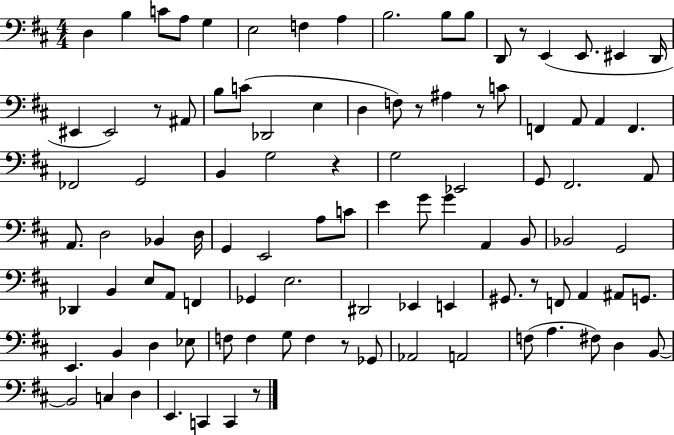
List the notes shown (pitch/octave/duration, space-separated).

D3/q B3/q C4/e A3/e G3/q E3/h F3/q A3/q B3/h. B3/e B3/e D2/e R/e E2/q E2/e. E#2/q D2/s E#2/q E#2/h R/e A#2/e B3/e C4/e Db2/h E3/q D3/q F3/e R/e A#3/q R/e C4/e F2/q A2/e A2/q F2/q. Fb2/h G2/h B2/q G3/h R/q G3/h Eb2/h G2/e F#2/h. A2/e A2/e. D3/h Bb2/q D3/s G2/q E2/h A3/e C4/e E4/q G4/e G4/q A2/q B2/e Bb2/h G2/h Db2/q B2/q E3/e A2/e F2/q Gb2/q E3/h. D#2/h Eb2/q E2/q G#2/e. R/e F2/e A2/q A#2/e G2/e. E2/q. B2/q D3/q Eb3/e F3/e F3/q G3/e F3/q R/e Gb2/e Ab2/h A2/h F3/e A3/q. F#3/e D3/q B2/e B2/h C3/q D3/q E2/q. C2/q C2/q R/e